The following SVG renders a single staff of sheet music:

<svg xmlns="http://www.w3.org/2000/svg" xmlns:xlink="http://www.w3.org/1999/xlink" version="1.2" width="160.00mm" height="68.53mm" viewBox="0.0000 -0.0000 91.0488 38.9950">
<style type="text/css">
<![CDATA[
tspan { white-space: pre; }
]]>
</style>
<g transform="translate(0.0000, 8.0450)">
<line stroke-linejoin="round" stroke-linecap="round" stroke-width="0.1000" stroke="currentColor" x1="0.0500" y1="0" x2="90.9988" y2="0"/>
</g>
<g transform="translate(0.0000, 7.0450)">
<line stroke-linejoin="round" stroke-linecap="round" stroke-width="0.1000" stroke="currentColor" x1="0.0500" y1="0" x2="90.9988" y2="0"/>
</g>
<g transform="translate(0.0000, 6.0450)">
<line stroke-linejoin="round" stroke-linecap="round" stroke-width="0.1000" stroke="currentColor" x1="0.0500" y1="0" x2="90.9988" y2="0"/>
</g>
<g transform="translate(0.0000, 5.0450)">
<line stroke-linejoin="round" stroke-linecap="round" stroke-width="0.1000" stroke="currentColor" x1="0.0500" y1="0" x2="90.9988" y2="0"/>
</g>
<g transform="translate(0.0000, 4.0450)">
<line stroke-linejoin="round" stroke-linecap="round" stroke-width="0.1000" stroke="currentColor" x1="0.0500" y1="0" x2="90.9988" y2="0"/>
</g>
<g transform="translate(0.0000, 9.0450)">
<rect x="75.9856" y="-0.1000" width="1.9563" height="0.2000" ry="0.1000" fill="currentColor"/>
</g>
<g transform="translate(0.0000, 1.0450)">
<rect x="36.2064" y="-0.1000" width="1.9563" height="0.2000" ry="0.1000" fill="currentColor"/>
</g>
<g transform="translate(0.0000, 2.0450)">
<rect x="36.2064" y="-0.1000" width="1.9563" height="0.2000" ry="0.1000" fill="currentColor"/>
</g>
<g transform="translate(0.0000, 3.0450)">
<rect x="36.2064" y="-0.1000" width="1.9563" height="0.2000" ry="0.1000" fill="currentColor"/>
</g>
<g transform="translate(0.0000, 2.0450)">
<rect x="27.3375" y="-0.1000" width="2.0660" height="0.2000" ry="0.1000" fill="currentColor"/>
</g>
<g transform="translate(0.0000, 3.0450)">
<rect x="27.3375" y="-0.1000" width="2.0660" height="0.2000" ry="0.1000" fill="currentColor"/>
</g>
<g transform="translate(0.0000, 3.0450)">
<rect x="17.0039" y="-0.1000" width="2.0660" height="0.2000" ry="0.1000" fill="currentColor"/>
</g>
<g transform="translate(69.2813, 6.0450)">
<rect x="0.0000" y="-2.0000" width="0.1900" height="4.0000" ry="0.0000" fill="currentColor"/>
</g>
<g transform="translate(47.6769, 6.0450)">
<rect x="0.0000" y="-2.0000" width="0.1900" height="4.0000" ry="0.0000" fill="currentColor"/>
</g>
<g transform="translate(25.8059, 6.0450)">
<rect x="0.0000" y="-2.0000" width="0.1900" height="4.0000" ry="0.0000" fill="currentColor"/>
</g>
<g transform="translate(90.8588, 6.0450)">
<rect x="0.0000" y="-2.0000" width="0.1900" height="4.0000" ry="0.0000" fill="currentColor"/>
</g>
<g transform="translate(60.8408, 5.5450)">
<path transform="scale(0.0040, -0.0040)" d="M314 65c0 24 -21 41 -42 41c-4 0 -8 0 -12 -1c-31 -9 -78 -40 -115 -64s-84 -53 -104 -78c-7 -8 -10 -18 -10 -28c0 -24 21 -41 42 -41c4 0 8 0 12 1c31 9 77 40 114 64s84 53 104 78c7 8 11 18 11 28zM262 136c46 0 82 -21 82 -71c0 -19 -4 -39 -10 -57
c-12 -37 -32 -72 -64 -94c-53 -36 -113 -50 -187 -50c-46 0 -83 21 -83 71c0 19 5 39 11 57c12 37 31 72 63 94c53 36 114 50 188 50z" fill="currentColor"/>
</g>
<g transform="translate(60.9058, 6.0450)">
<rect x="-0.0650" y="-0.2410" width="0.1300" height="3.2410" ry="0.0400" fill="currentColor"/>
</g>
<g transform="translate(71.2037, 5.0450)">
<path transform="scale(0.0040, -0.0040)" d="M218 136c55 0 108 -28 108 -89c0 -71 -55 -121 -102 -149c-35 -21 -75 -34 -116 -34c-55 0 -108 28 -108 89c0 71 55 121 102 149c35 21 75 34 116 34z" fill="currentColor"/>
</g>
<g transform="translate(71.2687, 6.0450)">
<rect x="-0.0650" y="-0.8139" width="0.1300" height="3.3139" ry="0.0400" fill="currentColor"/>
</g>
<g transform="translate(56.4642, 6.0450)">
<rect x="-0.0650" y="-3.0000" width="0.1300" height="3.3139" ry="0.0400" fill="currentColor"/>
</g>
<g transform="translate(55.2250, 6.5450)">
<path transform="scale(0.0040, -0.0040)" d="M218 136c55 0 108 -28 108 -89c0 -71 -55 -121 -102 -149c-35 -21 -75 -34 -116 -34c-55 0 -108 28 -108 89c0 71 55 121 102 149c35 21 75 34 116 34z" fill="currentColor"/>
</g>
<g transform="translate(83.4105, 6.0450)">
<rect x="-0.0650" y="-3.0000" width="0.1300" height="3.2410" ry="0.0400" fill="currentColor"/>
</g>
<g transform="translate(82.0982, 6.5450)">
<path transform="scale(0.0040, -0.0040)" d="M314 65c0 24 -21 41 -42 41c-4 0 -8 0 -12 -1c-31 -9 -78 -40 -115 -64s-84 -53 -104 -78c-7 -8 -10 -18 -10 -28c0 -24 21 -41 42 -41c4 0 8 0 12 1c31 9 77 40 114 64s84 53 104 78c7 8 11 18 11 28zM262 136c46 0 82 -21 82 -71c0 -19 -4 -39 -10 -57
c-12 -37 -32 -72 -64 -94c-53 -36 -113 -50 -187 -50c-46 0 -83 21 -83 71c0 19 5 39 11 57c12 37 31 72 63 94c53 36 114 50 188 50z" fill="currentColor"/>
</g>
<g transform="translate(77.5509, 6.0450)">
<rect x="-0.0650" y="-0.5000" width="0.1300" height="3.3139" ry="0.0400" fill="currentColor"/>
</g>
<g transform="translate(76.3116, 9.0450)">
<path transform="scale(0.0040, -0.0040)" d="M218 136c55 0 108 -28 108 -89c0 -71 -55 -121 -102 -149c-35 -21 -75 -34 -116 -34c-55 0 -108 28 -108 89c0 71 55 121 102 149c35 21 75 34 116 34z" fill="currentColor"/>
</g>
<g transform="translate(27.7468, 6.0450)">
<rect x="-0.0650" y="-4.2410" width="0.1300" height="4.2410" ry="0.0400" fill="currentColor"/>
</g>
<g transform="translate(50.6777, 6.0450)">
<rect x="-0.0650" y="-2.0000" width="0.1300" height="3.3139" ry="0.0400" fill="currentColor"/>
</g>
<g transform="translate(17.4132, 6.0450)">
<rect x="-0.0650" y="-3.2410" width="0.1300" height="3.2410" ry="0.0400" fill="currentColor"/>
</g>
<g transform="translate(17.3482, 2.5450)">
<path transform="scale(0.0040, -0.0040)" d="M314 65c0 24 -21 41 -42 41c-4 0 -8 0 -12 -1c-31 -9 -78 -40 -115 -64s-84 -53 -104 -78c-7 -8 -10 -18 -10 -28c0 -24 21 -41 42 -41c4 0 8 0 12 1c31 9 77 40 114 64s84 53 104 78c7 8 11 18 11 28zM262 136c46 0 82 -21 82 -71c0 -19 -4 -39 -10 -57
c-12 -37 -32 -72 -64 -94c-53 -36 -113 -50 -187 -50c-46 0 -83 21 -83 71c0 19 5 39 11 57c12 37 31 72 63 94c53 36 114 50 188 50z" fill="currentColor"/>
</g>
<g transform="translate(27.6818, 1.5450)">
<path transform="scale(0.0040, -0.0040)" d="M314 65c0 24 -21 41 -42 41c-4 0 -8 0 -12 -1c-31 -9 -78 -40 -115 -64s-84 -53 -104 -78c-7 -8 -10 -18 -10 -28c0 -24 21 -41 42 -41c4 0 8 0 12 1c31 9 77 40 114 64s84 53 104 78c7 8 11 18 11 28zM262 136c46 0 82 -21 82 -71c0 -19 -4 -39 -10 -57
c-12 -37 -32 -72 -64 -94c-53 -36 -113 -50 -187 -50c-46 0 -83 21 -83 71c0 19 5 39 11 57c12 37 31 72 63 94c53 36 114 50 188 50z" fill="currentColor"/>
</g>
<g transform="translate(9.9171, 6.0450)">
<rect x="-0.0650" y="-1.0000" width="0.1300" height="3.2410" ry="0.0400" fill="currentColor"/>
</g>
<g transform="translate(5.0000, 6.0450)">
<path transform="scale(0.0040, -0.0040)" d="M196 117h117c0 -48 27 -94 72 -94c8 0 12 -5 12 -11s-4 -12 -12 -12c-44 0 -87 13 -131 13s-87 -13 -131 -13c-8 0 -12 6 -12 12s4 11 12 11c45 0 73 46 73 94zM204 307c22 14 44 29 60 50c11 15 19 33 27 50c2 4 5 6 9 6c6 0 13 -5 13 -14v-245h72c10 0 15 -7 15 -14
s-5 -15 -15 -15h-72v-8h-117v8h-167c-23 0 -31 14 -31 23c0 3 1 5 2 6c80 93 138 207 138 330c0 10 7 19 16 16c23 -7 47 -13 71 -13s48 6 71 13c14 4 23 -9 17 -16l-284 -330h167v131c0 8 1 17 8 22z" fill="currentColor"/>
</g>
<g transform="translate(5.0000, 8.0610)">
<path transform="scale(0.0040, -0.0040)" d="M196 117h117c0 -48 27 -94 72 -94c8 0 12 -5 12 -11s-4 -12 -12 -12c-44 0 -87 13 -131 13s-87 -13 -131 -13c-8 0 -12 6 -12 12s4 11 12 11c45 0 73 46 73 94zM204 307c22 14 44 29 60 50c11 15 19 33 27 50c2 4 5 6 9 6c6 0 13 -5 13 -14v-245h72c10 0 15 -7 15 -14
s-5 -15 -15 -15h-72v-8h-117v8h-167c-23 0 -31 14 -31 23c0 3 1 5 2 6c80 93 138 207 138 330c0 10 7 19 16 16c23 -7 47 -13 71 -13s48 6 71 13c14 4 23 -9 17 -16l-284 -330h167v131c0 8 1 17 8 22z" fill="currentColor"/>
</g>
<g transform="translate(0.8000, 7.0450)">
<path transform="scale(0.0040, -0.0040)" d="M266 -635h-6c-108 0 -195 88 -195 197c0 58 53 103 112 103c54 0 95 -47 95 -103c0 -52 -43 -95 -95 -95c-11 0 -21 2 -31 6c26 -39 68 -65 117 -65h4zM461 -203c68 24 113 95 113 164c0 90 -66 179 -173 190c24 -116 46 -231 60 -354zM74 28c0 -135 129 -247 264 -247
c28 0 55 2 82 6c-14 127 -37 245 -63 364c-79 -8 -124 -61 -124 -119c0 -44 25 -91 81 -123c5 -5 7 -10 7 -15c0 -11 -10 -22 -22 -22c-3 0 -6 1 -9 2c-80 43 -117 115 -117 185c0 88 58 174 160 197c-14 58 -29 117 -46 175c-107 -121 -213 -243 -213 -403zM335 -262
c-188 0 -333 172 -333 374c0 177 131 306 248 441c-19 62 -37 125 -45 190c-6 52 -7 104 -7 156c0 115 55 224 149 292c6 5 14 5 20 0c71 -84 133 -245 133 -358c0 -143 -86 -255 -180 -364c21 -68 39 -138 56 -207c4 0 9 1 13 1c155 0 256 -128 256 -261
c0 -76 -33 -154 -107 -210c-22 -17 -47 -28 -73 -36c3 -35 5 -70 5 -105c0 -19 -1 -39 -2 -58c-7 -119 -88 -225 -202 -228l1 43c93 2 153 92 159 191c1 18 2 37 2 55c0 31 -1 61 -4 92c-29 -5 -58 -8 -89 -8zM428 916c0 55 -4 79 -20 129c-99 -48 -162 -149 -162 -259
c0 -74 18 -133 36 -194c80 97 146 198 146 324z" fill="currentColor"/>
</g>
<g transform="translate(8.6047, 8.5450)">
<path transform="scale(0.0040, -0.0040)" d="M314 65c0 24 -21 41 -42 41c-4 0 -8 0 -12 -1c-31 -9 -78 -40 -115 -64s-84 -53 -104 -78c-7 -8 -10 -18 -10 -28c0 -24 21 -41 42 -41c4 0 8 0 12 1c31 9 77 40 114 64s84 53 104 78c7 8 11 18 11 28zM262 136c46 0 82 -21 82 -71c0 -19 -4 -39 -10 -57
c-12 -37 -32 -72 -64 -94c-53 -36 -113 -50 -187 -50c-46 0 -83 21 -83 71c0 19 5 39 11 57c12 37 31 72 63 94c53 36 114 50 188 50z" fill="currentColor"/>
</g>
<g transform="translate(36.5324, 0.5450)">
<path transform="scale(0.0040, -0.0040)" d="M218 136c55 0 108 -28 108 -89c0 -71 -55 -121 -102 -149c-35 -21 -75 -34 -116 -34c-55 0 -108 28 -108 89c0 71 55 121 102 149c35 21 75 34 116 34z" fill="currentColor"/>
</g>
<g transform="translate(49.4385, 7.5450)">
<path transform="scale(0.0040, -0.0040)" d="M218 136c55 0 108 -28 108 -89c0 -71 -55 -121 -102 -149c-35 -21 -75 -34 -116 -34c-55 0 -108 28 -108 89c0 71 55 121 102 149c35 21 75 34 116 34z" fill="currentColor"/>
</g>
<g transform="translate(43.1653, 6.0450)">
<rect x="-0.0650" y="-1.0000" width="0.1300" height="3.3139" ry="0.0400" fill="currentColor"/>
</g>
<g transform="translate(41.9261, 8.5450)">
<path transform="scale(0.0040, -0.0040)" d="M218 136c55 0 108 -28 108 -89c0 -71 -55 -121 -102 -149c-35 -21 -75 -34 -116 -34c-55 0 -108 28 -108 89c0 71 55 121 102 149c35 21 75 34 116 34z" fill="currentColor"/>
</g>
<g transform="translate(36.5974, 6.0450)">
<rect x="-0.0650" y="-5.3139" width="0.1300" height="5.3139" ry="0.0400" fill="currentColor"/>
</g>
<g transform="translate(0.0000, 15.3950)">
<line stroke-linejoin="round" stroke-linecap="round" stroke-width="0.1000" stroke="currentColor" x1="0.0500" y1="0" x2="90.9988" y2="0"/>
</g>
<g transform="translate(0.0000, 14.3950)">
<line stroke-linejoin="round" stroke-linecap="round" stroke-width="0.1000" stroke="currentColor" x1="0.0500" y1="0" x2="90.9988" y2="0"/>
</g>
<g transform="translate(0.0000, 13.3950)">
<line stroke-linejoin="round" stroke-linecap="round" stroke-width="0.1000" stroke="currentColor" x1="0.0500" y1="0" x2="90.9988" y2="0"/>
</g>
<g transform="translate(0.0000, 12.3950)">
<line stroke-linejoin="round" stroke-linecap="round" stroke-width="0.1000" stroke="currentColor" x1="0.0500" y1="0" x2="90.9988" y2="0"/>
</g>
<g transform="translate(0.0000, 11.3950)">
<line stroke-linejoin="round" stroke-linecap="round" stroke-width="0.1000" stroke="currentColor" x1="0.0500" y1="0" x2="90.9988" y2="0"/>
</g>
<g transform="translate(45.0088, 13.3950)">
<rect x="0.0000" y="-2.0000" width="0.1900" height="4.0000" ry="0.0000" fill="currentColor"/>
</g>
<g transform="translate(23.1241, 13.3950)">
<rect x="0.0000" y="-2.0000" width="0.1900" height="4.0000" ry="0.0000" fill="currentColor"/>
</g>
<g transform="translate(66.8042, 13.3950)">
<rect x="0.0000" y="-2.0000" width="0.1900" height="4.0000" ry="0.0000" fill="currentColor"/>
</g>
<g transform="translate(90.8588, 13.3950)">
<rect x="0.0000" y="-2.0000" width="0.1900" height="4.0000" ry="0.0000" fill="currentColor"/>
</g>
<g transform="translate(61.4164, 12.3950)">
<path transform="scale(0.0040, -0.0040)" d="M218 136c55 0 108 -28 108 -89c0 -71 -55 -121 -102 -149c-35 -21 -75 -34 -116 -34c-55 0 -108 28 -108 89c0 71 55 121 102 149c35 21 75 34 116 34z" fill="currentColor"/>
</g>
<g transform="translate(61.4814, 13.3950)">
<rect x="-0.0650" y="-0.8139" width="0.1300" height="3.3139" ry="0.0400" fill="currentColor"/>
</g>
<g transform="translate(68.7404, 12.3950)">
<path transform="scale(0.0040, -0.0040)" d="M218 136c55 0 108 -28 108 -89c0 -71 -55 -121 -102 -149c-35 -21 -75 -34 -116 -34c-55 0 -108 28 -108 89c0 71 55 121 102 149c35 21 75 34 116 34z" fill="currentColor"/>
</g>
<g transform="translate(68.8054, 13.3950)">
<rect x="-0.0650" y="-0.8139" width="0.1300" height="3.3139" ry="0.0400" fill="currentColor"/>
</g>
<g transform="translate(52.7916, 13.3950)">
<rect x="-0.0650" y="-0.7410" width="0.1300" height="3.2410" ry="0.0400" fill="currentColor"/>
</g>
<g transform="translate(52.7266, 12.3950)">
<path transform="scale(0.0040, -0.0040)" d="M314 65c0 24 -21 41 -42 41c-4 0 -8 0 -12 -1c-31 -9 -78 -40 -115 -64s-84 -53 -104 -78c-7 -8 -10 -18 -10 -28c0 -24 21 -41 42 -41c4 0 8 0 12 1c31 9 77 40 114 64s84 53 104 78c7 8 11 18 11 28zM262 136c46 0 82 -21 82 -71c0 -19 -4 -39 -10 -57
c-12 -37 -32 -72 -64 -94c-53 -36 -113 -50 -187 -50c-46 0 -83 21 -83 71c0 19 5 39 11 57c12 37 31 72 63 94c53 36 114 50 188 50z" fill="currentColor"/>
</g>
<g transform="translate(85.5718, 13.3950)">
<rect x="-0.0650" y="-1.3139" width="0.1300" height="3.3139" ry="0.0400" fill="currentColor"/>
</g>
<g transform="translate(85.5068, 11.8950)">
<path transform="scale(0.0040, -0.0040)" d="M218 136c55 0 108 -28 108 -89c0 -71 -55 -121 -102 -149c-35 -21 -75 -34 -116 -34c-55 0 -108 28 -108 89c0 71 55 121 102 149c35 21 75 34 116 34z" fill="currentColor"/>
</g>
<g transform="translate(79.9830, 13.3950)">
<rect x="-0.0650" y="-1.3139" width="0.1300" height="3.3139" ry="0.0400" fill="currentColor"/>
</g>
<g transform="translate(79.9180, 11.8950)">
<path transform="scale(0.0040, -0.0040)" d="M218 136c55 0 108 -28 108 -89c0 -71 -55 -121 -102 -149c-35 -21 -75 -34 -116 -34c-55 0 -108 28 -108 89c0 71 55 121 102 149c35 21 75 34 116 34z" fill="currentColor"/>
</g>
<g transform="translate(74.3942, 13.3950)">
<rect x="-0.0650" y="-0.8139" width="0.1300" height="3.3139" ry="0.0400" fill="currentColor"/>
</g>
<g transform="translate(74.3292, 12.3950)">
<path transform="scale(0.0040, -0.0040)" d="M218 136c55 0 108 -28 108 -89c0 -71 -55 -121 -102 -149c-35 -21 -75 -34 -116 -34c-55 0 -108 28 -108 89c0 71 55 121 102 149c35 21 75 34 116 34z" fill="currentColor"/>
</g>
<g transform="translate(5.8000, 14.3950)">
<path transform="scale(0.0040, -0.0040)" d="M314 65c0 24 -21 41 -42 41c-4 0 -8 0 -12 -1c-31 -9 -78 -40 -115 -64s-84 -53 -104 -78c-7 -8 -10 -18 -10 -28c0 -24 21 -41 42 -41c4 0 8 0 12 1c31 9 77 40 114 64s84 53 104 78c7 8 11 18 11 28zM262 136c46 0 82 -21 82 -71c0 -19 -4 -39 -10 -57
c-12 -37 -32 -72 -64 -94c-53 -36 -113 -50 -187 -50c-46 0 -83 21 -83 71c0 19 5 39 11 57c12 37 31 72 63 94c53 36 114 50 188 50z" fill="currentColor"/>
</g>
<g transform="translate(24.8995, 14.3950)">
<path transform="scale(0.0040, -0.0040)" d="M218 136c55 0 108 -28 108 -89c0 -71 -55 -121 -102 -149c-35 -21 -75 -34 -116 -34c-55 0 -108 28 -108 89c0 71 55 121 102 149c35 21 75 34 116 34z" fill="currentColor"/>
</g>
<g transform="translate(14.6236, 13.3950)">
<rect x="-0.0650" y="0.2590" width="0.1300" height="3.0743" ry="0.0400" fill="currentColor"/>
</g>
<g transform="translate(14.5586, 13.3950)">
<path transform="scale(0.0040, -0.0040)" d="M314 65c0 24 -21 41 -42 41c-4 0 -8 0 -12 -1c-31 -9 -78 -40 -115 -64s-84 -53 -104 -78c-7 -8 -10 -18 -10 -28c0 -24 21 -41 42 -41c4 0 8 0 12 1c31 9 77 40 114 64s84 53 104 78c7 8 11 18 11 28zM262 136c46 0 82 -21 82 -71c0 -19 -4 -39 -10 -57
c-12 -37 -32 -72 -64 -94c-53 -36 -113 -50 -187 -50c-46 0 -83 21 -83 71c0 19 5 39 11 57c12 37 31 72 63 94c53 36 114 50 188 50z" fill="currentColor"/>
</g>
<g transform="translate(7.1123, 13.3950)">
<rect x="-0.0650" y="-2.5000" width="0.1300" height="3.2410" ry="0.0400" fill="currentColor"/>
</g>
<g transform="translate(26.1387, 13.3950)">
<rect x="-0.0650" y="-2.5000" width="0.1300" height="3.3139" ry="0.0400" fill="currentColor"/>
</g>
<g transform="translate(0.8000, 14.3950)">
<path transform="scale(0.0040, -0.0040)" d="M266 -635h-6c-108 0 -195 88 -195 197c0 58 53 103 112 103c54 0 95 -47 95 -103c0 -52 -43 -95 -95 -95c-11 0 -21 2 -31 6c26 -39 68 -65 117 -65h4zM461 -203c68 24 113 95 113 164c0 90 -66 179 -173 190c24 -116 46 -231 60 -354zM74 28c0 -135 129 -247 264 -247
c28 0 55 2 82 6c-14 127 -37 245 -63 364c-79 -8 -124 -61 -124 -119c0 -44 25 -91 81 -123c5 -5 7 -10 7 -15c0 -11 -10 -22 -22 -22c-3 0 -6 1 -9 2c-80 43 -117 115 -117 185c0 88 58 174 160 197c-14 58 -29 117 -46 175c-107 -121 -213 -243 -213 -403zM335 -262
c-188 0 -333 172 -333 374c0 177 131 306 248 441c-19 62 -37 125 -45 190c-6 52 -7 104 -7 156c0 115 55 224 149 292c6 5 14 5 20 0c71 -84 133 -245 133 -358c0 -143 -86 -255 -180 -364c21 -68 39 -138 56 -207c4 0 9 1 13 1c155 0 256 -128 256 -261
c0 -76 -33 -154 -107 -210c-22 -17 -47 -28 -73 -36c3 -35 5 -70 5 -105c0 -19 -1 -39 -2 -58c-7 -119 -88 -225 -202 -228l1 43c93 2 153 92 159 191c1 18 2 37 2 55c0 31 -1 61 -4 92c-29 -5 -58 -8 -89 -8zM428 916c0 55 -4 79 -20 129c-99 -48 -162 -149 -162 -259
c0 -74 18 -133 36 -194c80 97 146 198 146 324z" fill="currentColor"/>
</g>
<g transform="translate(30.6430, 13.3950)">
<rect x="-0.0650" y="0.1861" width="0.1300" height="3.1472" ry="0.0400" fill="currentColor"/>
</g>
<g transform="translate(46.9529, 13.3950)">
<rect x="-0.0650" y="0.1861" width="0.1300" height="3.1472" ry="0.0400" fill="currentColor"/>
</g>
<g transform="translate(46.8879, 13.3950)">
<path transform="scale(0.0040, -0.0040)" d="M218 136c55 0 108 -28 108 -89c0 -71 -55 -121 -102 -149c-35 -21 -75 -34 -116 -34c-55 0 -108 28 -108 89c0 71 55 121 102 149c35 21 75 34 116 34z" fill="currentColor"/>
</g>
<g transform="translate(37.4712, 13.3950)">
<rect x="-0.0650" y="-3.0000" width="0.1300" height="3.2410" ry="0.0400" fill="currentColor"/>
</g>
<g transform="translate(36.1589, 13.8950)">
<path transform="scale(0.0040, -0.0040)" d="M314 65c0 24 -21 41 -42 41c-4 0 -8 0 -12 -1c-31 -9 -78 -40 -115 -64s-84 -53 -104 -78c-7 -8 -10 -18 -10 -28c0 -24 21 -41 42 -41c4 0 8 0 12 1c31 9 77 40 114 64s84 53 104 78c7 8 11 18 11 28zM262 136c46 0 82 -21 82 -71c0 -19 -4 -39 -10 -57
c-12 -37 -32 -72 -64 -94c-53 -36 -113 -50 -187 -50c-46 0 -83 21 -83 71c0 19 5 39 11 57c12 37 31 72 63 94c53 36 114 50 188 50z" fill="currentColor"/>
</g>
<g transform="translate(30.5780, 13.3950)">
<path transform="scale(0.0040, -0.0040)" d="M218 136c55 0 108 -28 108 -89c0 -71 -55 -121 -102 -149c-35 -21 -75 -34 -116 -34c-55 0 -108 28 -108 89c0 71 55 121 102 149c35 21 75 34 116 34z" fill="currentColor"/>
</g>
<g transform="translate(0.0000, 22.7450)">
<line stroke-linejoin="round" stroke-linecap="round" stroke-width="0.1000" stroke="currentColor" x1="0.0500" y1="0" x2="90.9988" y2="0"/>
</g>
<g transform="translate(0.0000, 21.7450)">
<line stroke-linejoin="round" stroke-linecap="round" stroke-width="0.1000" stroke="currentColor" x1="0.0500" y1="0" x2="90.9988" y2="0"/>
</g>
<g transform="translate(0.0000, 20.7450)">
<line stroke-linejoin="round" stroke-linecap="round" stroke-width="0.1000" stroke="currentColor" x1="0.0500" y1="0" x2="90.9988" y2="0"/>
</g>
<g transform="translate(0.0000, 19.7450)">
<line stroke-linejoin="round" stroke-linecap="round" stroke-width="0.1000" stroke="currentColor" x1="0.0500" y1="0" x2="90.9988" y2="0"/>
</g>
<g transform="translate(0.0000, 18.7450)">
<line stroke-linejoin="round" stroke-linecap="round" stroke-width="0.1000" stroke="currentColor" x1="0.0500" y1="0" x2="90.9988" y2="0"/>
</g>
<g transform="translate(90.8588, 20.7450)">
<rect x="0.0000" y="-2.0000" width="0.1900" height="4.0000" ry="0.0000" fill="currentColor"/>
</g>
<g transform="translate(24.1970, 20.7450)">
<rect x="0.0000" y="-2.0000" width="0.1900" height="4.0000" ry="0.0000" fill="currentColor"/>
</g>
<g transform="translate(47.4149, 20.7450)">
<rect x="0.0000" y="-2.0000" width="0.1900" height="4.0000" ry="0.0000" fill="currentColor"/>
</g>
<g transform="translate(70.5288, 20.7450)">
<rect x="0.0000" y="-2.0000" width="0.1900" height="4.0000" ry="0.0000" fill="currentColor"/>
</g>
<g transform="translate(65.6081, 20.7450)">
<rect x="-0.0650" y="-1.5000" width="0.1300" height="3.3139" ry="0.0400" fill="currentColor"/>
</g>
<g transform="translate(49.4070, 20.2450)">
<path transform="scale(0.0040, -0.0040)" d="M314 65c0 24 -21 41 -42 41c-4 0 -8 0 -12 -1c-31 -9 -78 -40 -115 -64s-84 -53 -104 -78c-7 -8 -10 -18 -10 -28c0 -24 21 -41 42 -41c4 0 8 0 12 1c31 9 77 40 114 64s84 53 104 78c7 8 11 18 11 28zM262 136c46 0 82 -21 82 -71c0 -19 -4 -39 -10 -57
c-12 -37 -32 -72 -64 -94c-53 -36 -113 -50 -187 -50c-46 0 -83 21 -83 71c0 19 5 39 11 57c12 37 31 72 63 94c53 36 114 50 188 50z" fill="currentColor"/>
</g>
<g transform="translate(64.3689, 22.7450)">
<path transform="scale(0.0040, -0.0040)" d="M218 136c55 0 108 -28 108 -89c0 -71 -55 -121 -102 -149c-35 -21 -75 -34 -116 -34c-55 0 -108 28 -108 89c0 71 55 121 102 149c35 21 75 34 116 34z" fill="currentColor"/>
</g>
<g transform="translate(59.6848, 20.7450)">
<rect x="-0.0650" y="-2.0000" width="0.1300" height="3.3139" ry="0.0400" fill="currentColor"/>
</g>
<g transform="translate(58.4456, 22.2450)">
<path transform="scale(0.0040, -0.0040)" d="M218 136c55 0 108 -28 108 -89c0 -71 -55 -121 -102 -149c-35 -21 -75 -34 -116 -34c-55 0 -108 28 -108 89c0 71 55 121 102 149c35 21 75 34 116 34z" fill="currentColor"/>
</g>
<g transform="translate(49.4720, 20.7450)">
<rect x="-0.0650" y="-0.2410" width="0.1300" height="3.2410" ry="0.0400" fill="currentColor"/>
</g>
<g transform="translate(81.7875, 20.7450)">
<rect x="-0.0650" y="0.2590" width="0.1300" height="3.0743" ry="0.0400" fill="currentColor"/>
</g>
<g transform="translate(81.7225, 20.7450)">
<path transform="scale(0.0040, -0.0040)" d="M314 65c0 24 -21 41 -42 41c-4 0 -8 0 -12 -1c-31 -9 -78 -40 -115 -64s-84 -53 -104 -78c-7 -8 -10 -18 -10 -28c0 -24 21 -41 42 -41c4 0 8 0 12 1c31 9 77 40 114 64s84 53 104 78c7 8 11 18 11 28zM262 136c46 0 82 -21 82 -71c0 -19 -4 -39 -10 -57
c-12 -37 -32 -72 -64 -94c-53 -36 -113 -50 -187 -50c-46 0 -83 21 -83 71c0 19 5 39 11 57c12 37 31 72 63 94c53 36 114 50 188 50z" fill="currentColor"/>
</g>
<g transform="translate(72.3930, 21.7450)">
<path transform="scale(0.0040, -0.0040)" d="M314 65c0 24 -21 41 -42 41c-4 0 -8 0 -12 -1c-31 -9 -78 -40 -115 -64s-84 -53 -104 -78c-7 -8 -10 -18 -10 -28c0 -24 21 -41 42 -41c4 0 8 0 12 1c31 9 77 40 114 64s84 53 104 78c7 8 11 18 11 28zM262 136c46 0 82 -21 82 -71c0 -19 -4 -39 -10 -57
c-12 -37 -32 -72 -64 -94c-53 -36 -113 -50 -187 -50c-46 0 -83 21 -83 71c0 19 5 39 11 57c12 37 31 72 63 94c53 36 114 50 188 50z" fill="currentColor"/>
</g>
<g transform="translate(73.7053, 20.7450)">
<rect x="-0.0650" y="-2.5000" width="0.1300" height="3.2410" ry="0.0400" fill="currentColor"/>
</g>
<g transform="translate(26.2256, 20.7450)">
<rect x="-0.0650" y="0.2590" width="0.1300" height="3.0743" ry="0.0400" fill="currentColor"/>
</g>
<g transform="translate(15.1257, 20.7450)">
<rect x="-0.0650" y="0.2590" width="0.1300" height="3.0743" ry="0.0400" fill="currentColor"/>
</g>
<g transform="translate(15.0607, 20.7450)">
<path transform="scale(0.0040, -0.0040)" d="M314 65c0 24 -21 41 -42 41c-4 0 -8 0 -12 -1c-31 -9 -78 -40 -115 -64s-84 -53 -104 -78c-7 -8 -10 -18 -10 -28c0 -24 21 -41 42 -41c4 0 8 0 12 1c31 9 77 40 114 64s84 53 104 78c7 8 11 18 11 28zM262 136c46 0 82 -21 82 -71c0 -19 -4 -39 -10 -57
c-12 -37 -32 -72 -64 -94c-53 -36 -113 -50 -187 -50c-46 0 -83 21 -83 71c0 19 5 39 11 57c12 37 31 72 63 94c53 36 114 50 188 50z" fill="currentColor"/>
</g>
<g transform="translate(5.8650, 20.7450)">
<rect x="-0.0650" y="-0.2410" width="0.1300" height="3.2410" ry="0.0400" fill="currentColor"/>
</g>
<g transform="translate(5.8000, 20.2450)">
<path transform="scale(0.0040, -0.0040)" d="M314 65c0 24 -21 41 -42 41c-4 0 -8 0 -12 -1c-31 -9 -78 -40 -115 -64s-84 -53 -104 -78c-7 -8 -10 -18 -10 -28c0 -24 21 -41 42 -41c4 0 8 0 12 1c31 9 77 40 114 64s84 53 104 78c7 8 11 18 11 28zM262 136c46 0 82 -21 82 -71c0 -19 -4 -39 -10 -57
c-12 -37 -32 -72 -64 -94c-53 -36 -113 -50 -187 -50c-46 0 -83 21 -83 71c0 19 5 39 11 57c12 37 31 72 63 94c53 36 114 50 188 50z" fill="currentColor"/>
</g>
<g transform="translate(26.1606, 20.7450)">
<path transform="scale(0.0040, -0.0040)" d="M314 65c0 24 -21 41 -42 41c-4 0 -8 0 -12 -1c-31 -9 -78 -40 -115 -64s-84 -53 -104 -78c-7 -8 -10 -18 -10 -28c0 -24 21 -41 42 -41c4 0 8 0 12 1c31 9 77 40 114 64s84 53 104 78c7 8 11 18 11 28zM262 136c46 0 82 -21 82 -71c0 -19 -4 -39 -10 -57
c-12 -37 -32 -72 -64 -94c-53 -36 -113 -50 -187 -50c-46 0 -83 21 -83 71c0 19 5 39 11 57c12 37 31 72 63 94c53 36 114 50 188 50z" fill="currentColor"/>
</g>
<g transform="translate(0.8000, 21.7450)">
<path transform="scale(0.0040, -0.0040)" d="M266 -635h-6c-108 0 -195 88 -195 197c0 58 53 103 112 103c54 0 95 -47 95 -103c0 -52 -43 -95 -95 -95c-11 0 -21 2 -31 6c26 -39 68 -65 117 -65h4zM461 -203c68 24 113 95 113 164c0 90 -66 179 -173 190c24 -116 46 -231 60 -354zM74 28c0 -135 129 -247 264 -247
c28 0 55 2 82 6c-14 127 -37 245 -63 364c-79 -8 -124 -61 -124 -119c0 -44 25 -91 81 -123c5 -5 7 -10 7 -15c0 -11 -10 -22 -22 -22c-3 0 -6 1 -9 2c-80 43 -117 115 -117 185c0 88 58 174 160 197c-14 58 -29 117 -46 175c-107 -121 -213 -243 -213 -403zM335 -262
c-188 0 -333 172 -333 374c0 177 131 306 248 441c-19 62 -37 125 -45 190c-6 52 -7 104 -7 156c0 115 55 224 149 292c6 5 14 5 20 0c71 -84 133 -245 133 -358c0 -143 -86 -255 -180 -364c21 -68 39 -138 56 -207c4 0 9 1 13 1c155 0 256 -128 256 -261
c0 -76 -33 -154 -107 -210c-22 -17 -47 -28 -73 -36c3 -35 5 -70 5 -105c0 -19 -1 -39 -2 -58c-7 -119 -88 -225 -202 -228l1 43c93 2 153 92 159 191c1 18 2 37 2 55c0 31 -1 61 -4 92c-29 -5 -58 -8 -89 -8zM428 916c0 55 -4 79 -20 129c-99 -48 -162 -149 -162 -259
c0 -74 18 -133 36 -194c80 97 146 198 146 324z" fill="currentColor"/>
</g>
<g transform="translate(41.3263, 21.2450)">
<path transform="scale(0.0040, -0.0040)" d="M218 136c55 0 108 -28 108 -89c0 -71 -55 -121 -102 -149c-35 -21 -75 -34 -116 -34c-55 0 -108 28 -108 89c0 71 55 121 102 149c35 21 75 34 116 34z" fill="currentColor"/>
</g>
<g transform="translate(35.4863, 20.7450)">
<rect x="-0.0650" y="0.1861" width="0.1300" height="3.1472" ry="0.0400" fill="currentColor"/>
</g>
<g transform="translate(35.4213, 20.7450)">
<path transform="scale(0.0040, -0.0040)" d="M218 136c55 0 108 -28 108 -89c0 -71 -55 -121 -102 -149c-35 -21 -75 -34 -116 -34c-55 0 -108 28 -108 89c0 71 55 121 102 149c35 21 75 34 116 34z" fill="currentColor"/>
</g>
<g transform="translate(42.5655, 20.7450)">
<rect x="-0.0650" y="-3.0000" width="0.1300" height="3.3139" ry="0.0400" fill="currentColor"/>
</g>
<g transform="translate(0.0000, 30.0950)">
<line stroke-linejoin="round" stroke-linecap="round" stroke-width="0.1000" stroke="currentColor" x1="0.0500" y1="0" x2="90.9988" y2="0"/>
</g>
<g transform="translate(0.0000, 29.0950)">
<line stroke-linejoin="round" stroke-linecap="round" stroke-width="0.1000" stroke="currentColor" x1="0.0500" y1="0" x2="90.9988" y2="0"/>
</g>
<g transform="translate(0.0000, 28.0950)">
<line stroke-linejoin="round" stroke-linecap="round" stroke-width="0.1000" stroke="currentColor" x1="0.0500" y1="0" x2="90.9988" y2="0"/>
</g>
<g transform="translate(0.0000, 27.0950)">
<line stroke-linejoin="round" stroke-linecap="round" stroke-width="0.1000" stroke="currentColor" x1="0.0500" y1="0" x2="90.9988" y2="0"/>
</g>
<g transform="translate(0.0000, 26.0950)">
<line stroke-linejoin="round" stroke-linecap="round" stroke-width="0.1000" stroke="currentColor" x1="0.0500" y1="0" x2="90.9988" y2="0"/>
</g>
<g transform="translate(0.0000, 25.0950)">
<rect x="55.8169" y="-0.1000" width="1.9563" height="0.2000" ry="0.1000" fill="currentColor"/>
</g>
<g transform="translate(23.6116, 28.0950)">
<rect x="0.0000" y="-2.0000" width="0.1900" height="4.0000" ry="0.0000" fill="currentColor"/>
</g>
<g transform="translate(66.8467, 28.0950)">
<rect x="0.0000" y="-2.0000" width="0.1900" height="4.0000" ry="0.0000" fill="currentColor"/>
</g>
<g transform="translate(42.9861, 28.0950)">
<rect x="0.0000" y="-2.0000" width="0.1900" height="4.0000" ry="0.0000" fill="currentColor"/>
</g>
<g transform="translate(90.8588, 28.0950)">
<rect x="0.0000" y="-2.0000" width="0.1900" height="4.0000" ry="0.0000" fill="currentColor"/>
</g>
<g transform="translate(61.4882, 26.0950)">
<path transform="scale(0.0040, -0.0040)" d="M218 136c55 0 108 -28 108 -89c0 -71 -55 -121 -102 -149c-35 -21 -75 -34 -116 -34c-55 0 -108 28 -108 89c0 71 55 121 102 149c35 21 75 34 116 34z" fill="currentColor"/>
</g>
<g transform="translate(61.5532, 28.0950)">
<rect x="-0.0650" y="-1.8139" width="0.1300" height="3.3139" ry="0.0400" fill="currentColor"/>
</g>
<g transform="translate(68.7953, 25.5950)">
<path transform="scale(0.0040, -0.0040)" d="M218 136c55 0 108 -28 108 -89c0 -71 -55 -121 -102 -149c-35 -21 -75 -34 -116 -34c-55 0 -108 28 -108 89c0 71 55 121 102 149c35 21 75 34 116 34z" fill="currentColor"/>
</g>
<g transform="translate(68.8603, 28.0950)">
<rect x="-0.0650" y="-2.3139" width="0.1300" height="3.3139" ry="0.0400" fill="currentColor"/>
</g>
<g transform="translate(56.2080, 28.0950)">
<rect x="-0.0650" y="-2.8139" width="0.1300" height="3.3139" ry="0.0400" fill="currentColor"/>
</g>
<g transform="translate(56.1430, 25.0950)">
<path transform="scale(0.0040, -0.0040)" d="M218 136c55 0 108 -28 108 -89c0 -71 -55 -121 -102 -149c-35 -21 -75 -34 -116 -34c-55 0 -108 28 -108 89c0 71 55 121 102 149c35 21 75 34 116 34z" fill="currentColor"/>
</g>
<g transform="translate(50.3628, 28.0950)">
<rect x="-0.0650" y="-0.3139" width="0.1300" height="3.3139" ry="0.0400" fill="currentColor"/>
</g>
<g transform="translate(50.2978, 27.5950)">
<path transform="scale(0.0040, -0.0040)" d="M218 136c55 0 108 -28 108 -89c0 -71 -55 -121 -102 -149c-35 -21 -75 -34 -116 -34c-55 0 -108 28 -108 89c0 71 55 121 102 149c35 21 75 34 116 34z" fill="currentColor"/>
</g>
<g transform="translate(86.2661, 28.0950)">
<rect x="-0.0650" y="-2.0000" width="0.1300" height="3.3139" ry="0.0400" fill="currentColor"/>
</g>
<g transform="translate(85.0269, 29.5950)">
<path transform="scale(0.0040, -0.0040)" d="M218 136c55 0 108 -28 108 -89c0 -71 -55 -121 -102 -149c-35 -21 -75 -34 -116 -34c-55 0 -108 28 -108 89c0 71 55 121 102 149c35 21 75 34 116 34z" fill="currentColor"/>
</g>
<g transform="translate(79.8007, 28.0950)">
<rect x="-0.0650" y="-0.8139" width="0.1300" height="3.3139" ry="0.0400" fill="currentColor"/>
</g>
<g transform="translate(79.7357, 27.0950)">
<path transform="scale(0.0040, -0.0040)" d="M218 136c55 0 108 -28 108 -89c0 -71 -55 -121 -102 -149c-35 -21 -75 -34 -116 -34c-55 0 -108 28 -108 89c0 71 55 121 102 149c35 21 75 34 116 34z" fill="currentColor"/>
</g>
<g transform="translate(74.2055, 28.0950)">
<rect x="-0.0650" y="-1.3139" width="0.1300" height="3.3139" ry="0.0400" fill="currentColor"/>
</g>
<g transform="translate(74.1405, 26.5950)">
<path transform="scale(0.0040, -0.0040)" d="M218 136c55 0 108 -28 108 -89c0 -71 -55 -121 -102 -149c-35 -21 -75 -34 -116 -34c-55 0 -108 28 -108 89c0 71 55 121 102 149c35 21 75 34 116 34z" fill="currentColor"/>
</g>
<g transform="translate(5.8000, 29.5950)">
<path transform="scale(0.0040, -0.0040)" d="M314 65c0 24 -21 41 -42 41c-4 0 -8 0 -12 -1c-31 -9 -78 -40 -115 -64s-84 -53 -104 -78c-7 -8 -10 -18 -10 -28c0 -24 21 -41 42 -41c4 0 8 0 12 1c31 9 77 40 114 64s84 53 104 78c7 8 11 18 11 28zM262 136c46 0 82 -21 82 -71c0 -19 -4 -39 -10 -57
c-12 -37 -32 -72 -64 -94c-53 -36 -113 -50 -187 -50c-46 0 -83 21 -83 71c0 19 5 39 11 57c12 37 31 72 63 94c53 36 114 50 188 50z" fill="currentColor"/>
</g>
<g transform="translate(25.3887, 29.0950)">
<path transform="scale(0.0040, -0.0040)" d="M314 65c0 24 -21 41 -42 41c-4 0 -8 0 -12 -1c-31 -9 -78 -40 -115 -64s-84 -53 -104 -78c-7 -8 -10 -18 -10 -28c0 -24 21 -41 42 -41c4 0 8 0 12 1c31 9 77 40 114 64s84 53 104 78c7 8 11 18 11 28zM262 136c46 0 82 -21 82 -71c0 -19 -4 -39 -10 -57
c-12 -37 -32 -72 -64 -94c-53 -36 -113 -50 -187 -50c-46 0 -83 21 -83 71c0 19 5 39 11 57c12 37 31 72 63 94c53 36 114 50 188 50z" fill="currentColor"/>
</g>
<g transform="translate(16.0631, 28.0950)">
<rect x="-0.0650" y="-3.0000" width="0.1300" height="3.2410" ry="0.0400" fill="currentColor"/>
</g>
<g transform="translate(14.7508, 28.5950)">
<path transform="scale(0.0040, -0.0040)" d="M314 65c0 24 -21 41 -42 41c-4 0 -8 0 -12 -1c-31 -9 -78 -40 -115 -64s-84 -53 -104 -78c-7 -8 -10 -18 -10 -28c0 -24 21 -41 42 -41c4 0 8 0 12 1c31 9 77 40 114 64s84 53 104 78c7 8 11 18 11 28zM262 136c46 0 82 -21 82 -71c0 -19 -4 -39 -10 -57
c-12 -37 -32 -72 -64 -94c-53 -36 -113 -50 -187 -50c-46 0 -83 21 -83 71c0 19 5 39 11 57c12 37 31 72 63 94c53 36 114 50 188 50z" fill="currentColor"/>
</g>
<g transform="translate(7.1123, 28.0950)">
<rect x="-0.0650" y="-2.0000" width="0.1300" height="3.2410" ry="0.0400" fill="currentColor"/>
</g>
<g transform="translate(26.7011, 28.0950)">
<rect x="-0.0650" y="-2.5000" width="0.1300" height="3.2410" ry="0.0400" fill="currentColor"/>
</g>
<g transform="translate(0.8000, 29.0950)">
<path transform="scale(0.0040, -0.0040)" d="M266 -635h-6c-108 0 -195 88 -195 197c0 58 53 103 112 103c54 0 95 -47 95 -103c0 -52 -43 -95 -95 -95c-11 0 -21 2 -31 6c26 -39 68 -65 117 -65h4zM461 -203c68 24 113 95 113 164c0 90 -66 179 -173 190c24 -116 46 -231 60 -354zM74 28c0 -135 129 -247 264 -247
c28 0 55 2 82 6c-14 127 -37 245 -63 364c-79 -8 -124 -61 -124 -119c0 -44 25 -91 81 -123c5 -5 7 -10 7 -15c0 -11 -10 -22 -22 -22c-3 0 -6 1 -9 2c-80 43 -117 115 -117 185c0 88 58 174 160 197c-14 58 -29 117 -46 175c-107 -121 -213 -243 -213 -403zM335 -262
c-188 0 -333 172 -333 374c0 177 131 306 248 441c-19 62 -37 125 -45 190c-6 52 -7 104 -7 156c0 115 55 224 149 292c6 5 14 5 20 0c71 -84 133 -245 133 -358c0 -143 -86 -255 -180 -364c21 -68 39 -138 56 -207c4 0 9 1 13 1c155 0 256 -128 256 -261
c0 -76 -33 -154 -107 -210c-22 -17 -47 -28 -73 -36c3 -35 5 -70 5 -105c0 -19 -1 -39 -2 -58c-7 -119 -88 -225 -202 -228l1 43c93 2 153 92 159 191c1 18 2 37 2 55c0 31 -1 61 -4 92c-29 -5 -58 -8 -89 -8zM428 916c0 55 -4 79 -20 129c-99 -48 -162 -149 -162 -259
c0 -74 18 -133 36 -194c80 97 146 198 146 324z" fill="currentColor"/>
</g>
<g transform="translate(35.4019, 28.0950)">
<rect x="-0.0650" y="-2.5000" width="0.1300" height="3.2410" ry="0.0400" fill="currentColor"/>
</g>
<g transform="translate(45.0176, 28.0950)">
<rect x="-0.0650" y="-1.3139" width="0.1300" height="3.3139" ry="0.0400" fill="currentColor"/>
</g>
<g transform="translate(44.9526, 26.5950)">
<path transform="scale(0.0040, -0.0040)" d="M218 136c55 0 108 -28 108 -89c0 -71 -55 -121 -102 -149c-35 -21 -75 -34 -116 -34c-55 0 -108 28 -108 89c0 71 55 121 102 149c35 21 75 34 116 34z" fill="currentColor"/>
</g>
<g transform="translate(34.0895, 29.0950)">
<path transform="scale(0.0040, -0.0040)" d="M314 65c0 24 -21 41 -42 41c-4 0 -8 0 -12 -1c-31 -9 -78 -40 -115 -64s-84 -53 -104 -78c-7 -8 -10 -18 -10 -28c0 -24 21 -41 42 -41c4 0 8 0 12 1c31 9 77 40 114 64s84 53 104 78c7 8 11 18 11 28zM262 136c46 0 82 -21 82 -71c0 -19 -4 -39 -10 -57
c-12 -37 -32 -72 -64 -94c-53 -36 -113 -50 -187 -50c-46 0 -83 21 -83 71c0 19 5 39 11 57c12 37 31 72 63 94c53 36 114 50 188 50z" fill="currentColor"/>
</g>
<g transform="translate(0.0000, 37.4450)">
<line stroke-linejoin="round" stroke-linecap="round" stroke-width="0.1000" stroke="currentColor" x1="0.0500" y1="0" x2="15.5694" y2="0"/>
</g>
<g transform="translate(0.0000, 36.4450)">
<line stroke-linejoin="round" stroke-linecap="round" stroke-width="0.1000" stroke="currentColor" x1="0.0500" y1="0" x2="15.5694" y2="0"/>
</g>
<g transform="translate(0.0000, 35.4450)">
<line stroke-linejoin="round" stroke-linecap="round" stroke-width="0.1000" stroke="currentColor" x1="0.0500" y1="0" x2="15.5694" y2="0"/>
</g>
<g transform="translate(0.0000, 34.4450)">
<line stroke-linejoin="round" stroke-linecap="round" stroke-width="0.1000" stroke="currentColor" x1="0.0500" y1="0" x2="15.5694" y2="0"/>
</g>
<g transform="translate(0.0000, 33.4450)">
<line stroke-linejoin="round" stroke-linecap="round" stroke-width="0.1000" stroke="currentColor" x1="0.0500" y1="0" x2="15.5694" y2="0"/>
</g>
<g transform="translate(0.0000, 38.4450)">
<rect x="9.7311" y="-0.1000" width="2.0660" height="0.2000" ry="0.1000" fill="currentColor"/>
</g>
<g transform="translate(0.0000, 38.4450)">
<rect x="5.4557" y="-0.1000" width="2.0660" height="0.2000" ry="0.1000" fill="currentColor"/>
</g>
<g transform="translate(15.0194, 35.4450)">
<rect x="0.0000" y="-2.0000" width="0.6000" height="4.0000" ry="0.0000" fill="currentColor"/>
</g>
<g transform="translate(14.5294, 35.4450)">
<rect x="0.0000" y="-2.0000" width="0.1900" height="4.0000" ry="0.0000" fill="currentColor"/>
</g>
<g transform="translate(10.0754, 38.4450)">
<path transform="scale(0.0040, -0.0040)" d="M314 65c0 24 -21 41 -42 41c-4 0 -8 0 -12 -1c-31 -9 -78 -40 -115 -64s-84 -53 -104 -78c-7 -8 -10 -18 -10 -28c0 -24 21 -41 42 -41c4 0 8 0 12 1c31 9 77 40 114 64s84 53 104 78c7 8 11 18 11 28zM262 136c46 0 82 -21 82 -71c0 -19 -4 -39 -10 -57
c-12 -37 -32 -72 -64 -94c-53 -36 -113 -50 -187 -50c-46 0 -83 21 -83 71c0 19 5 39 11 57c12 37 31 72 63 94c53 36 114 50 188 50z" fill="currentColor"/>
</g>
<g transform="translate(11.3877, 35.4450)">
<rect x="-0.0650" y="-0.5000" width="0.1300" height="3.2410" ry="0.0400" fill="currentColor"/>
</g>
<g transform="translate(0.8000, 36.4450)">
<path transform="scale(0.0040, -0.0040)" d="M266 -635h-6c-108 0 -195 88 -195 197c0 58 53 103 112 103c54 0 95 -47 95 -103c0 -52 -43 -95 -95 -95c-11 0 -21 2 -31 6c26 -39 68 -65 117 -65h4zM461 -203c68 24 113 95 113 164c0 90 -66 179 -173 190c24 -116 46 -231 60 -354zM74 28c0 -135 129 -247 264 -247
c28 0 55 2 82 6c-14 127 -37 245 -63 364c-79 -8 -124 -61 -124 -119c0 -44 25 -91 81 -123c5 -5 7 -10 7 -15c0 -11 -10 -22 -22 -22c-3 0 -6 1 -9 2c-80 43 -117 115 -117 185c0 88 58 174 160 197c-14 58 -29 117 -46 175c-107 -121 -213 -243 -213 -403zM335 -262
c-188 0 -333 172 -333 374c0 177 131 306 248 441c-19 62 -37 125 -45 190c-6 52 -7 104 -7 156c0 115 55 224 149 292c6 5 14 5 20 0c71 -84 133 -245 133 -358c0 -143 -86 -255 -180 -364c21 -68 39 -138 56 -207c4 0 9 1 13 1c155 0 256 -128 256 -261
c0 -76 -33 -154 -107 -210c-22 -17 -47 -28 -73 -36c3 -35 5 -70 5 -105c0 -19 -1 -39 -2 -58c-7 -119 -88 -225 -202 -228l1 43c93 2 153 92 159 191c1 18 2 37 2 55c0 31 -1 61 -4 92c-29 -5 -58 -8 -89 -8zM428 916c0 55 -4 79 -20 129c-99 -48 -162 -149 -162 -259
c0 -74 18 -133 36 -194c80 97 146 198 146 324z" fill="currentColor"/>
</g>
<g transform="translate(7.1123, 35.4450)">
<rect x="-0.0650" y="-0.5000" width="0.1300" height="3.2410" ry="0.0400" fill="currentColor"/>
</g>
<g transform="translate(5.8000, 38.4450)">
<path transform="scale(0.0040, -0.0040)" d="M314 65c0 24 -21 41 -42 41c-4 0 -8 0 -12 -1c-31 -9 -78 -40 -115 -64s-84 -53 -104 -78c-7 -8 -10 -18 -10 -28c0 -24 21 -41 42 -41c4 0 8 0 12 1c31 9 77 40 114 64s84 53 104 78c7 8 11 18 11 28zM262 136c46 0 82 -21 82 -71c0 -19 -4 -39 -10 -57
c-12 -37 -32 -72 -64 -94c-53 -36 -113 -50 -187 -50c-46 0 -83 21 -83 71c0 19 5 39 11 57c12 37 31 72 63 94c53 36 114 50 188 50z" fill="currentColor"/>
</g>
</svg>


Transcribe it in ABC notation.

X:1
T:
M:4/4
L:1/8
K:C
D4 b4 | d'4 f'2 D2 | F2 A2 c4 | d2 C2 A4 |
G4 B4 | G2 B2 A4 | B2 d4 d2 | d2 d2 e2 e2 |
c4 B4 | B4 B2 A2 | c4 F2 E2 | G4 B4 |
F4 A4 | G4 G4 | e2 c2 a2 f2 | g2 e2 d2 F2 |
C4 C4 |]